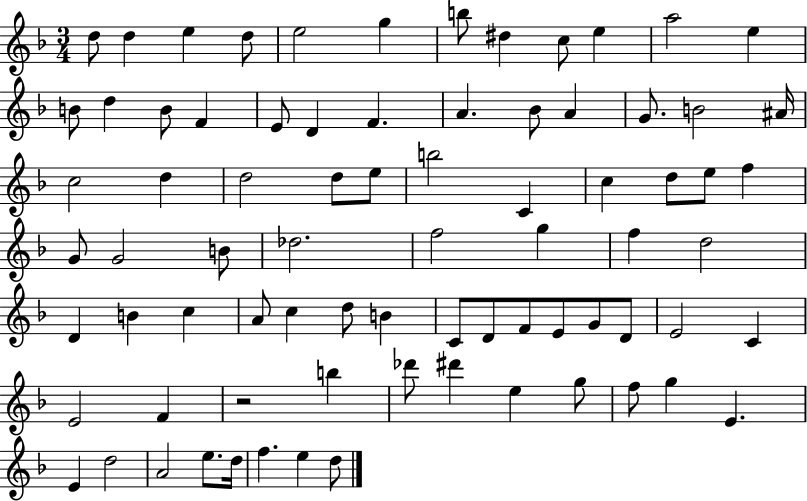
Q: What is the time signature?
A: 3/4